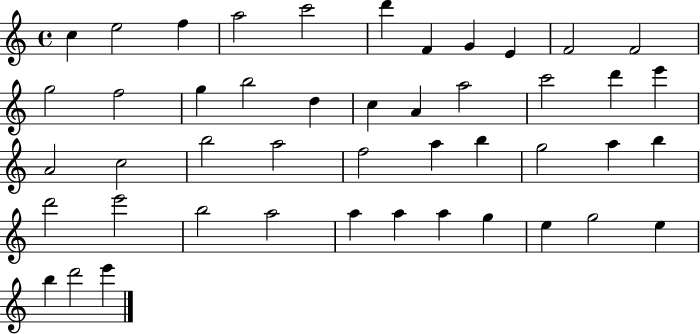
X:1
T:
M:C
L:1/8
K:C
c2 e4 f2 | a4 c'4 | d'2 F2 G2 E2 | F4 F4 |
g4 f4 | g2 b4 d2 | c2 A2 a4 | c'4 d'2 e'2 |
A4 c4 | b4 a4 | f4 a2 b2 | g4 a2 b2 |
d'4 e'4 | b4 a4 | a2 a2 a2 g2 | e2 g4 e2 |
b2 d'4 e'2 |]